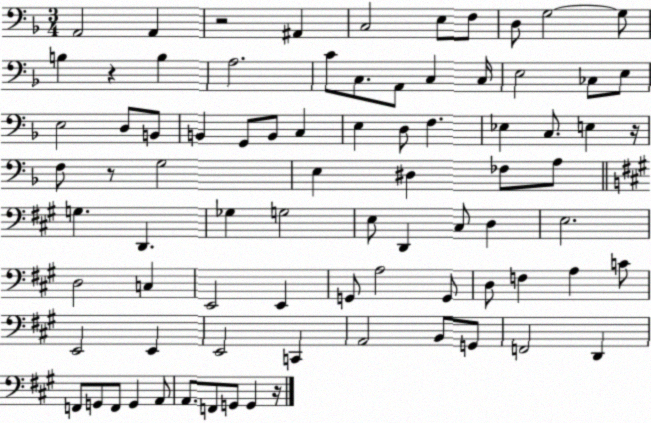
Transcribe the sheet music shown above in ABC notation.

X:1
T:
M:3/4
L:1/8
K:F clef=bass
A,,4 A,,2 | z4 ^A,,2 | C,4 E, F, | D, G,4- G, |
=B,2 z2 =B,2 | A,6 | C C,3/2 A,, C,2 C,/2 | E,4 _C, E, |
E,4 D, =B,, | =B,,2 G,, =B,, C,2 | E,2 D, F,3 | _E,2 C,3/2 =E,2 z/2 |
F, z G,4 | E,2 ^D,2 _F, A, ||
K:A clef=bass
=G,3 D,,3 | _G,2 =G,4 | E, D,,2 C, D,2 | E,6 |
D,4 =C,2 | E,,4 E,,2 | =G,, A,4 =G,, | D, =F,2 A,2 =C |
E,,4 E,,2 | E,,4 =C,,2 | A,,4 B,, =G,, | =F,,4 D,,2 |
=F,, =G,, =F,, =G,,2 A,, | A,,3/2 =F,, =G,, =G,,2 z/2 |]